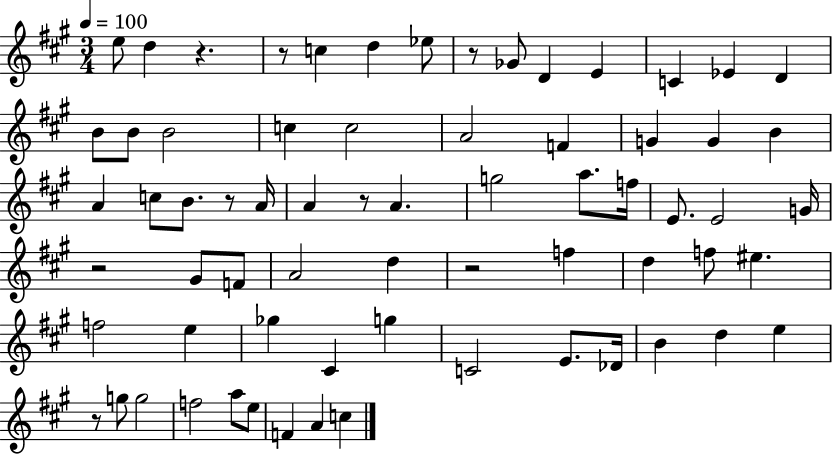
X:1
T:
M:3/4
L:1/8
Q:1/4=100
K:A
e d2 z3 | z =c2 d2 _e | z _G D2 E2 | =C2 _E2 D2 |
B B B4 | =c2 =c4 | A4 =F2 | =G2 =G2 B2 |
A2 =c B3/2 z A/2 | A2 z A3 | =g4 a3/2 =f/2 | E3/2 E4 =G/2 |
z4 G =F | A4 d2 | z4 =f2 | d2 =f ^e3 |
=f4 e2 | _g2 C2 =g2 | =C4 E3/2 _D/2 | B2 d2 e2 |
z =g =g4 | =f4 a e | =F2 A2 =c2 |]